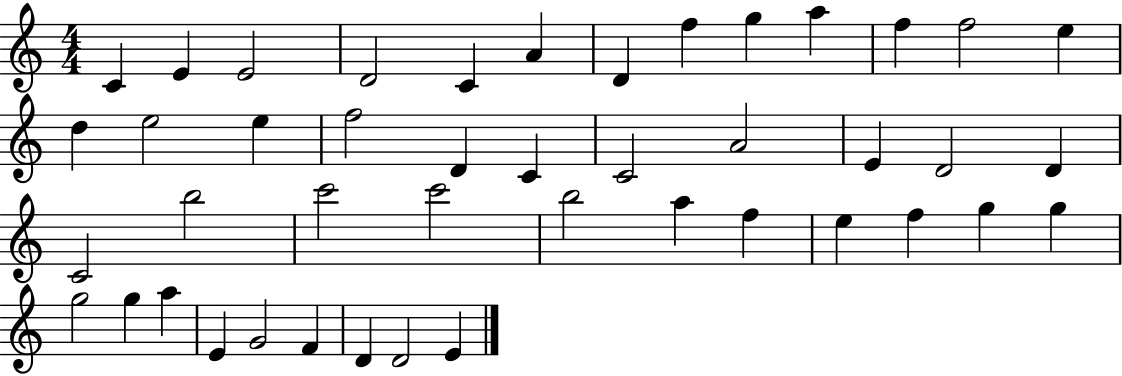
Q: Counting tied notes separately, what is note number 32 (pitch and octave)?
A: E5